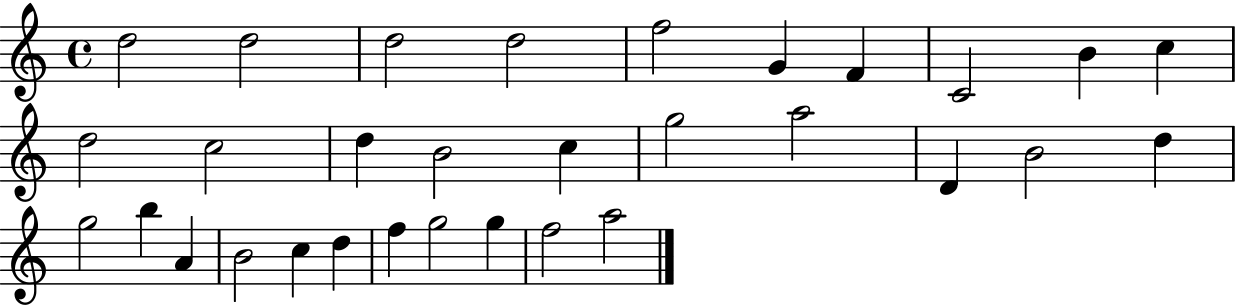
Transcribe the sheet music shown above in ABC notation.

X:1
T:
M:C
L:1/8
K:C
d4 d4 | d4 d4 | f4 G2 F2 | C4 B2 c2 |
d4 c4 | d2 B4 c2 | g4 a4 | D2 B4 d2 |
g4 b2 A2 | B4 c2 d2 | f2 g4 g2 | f4 a4 |]